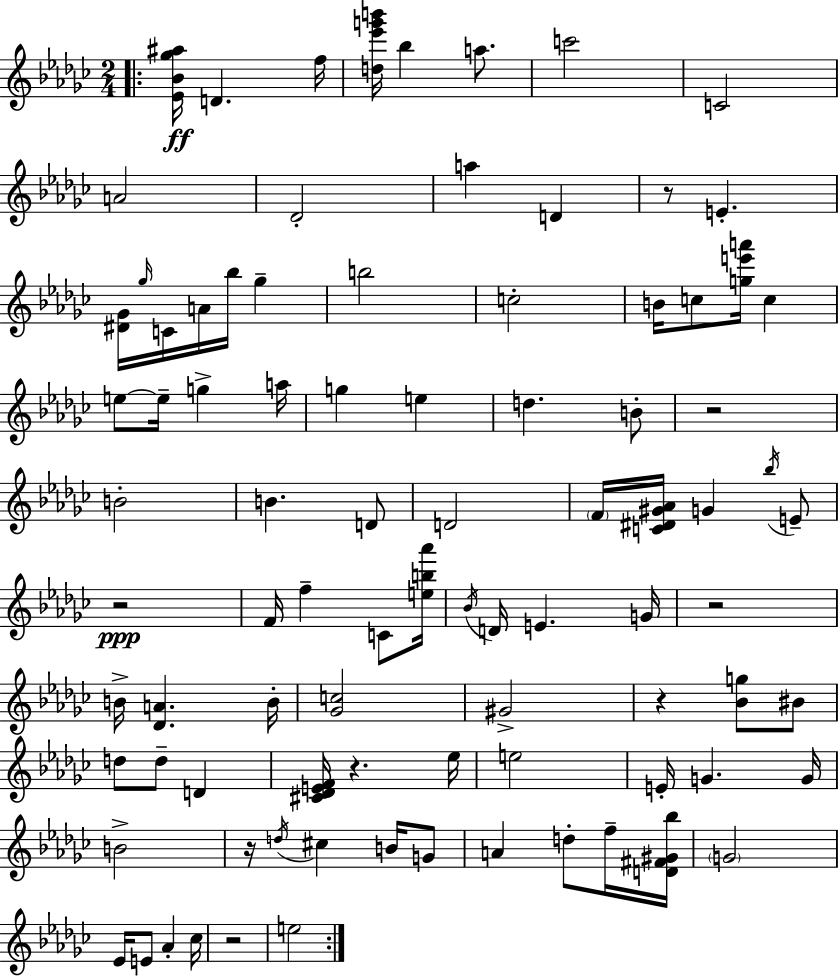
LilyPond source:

{
  \clef treble
  \numericTimeSignature
  \time 2/4
  \key ees \minor
  \repeat volta 2 { \bar ".|:" <ees' bes' ges'' ais''>16\ff d'4. f''16 | <d'' ees''' g''' b'''>16 bes''4 a''8. | c'''2 | c'2 | \break a'2 | des'2-. | a''4 d'4 | r8 e'4.-. | \break <dis' ges'>16 \grace { ges''16 } c'16 a'16 bes''16 ges''4-- | b''2 | c''2-. | b'16 c''8 <g'' e''' a'''>16 c''4 | \break e''8~ e''16-- g''4-> a''16 | g''4 e''4 | d''4. b'8-. | r2 | \break b'2-. | b'4. d'8 | d'2 | \parenthesize f'16 <c' dis' gis' aes'>16 g'4 \acciaccatura { bes''16 } e'8-- | \break r2\ppp | f'16 f''4-- c'8 <e'' b'' aes'''>16 | \acciaccatura { bes'16 } d'16 e'4. g'16 | r2 | \break b'16-> <des' a'>4. b'16-. | <ges' c''>2 | gis'2-> | r4 <bes' g''>8 bis'8 | \break d''8 d''8-- d'4 | <cis' des' e' f'>16 r4. ees''16 | e''2 | e'16-. g'4. g'16 | \break b'2-> | r16 \acciaccatura { d''16 } cis''4 b'16 g'8 | a'4 d''8-. f''16-- <d' fis' gis' bes''>16 | \parenthesize g'2 | \break ees'16 e'8 aes'4-. ces''16 | r2 | e''2 | }
}